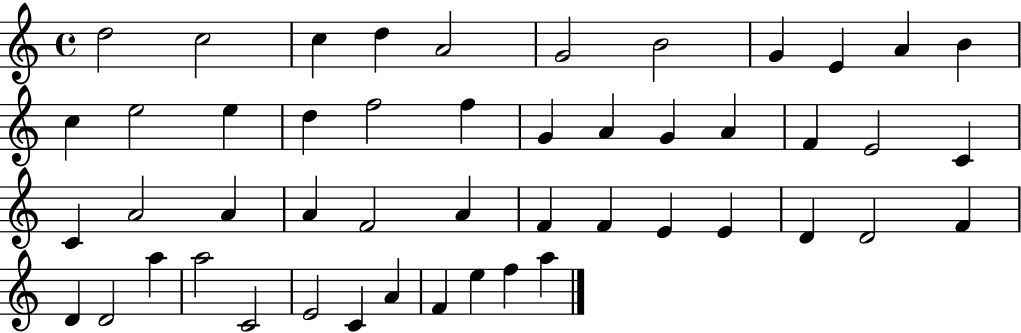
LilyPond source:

{
  \clef treble
  \time 4/4
  \defaultTimeSignature
  \key c \major
  d''2 c''2 | c''4 d''4 a'2 | g'2 b'2 | g'4 e'4 a'4 b'4 | \break c''4 e''2 e''4 | d''4 f''2 f''4 | g'4 a'4 g'4 a'4 | f'4 e'2 c'4 | \break c'4 a'2 a'4 | a'4 f'2 a'4 | f'4 f'4 e'4 e'4 | d'4 d'2 f'4 | \break d'4 d'2 a''4 | a''2 c'2 | e'2 c'4 a'4 | f'4 e''4 f''4 a''4 | \break \bar "|."
}